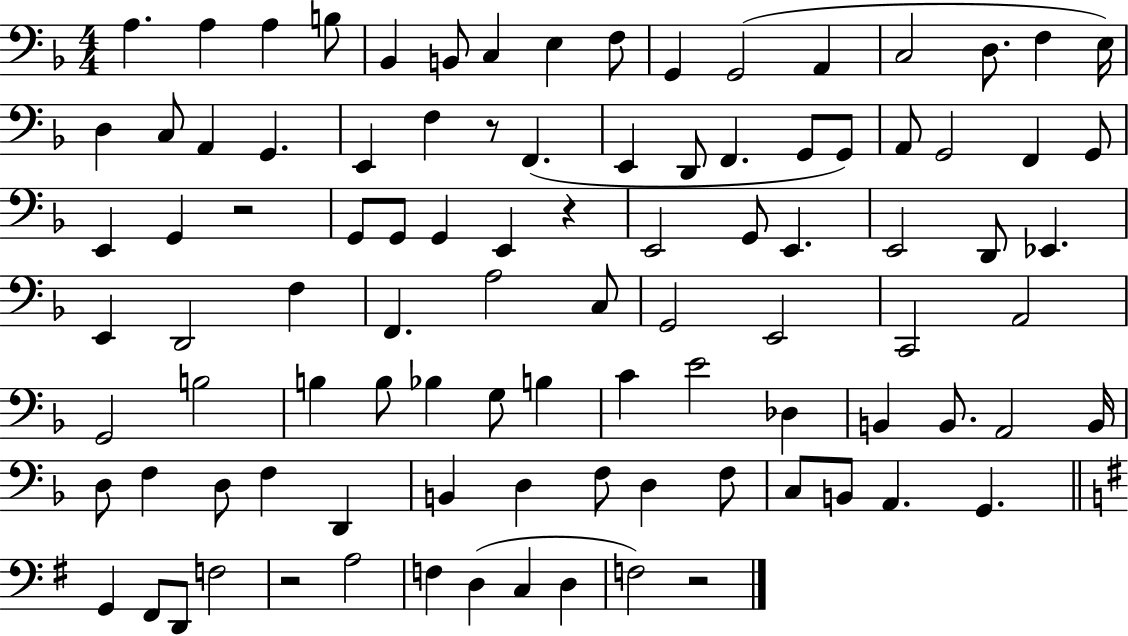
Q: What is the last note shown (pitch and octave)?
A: F3